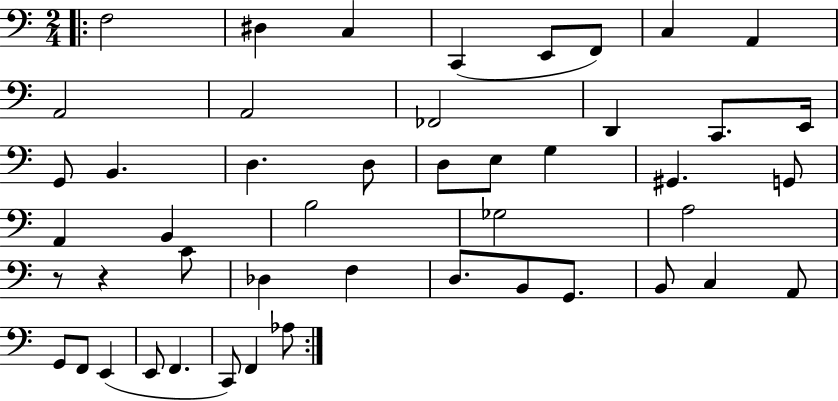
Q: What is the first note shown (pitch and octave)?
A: F3